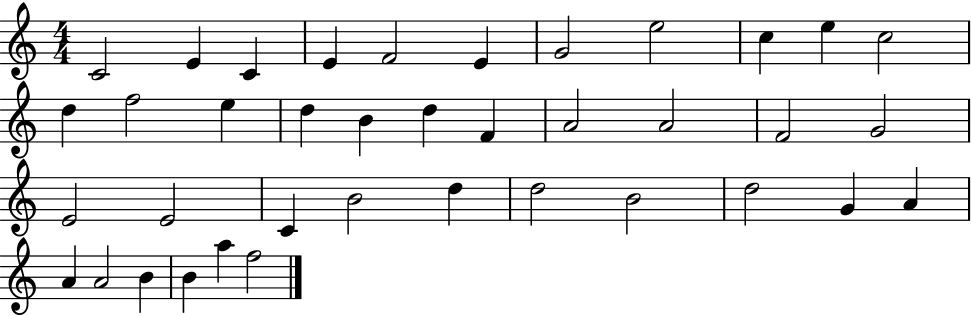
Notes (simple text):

C4/h E4/q C4/q E4/q F4/h E4/q G4/h E5/h C5/q E5/q C5/h D5/q F5/h E5/q D5/q B4/q D5/q F4/q A4/h A4/h F4/h G4/h E4/h E4/h C4/q B4/h D5/q D5/h B4/h D5/h G4/q A4/q A4/q A4/h B4/q B4/q A5/q F5/h